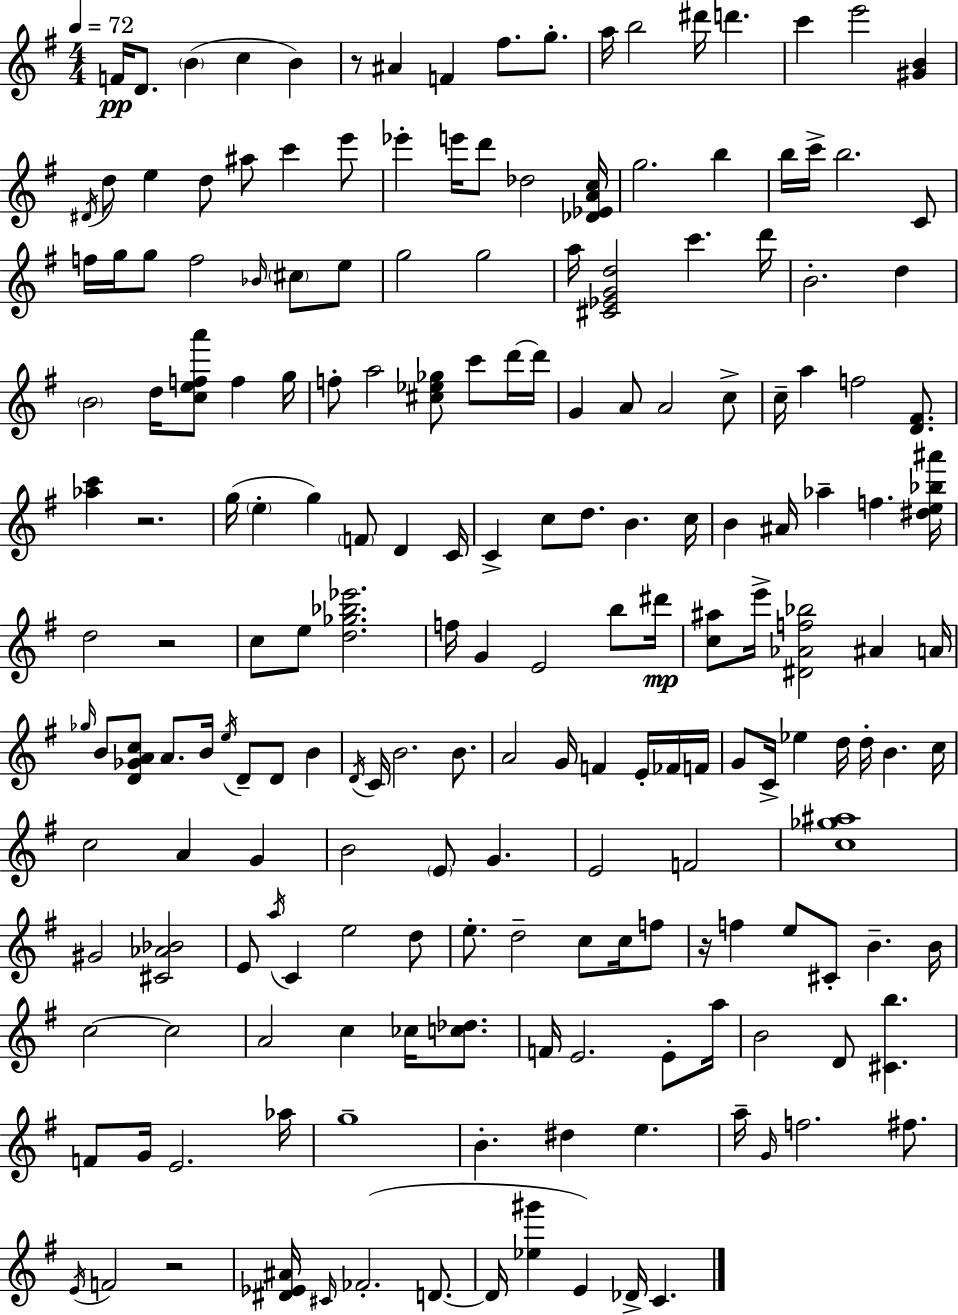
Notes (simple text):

F4/s D4/e. B4/q C5/q B4/q R/e A#4/q F4/q F#5/e. G5/e. A5/s B5/h D#6/s D6/q. C6/q E6/h [G#4,B4]/q {D#4/s} D5/e E5/q D5/e A#5/e C6/q E6/e Eb6/q E6/s D6/e Db5/h [Db4,Eb4,A4,C5]/s G5/h. B5/q B5/s C6/s B5/h. C4/e F5/s G5/s G5/e F5/h {Bb4/s} C#5/e E5/e G5/h G5/h A5/s [C#4,Eb4,G4,D5]/h C6/q. D6/s B4/h. D5/q B4/h D5/s [C5,E5,F5,A6]/e F5/q G5/s F5/e A5/h [C#5,Eb5,Gb5]/e C6/e D6/s D6/s G4/q A4/e A4/h C5/e C5/s A5/q F5/h [D4,F#4]/e. [Ab5,C6]/q R/h. G5/s E5/q G5/q F4/e D4/q C4/s C4/q C5/e D5/e. B4/q. C5/s B4/q A#4/s Ab5/q F5/q. [D#5,E5,Bb5,A#6]/s D5/h R/h C5/e E5/e [D5,Gb5,Bb5,Eb6]/h. F5/s G4/q E4/h B5/e D#6/s [C5,A#5]/e E6/s [D#4,Ab4,F5,Bb5]/h A#4/q A4/s {Gb5/s} B4/e [D4,Gb4,A4,C5]/e A4/e. B4/s {E5/s} D4/e D4/e B4/q {D4/s} C4/s B4/h. B4/e. A4/h G4/s F4/q E4/s Fb4/s F4/s G4/e C4/s Eb5/q D5/s D5/s B4/q. C5/s C5/h A4/q G4/q B4/h E4/e G4/q. E4/h F4/h [C5,Gb5,A#5]/w G#4/h [C#4,Ab4,Bb4]/h E4/e {A5/s} C4/q E5/h D5/e E5/e. D5/h C5/e C5/s F5/e R/s F5/q E5/e C#4/e B4/q. B4/s C5/h C5/h A4/h C5/q Cb5/s [C5,Db5]/e. F4/s E4/h. E4/e A5/s B4/h D4/e [C#4,B5]/q. F4/e G4/s E4/h. Ab5/s G5/w B4/q. D#5/q E5/q. A5/s {G4/s} F5/h. F#5/e. {E4/s} F4/h R/h [D#4,Eb4,A#4]/s {C#4/s} Fb4/h. D4/e. D4/s [Eb5,G#6]/q E4/q Db4/s C4/q.